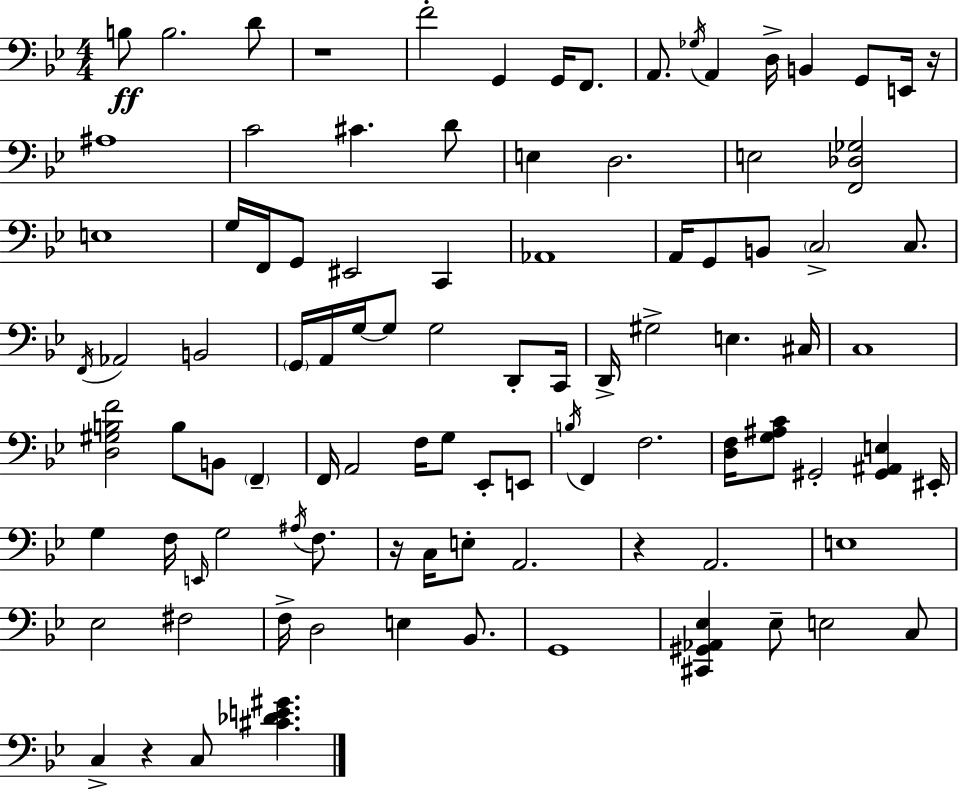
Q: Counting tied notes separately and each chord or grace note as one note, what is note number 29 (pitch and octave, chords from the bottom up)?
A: Ab2